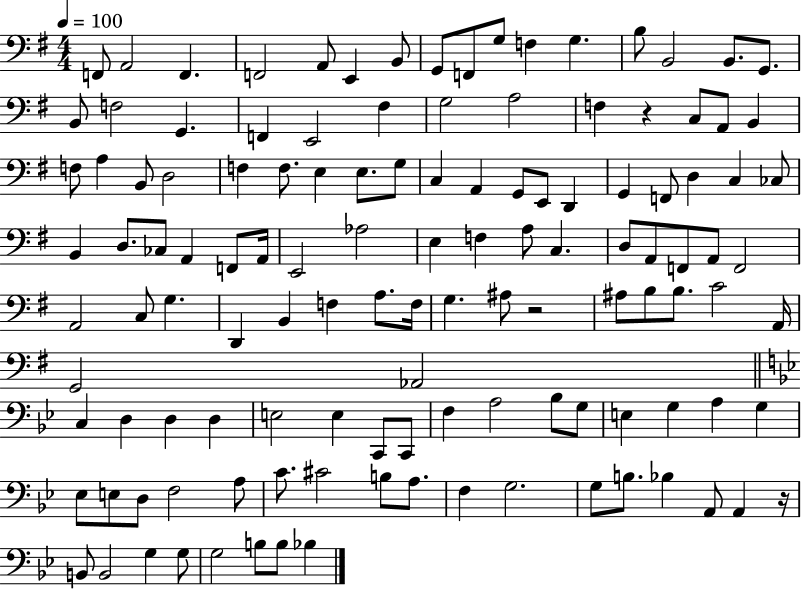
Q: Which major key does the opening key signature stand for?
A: G major